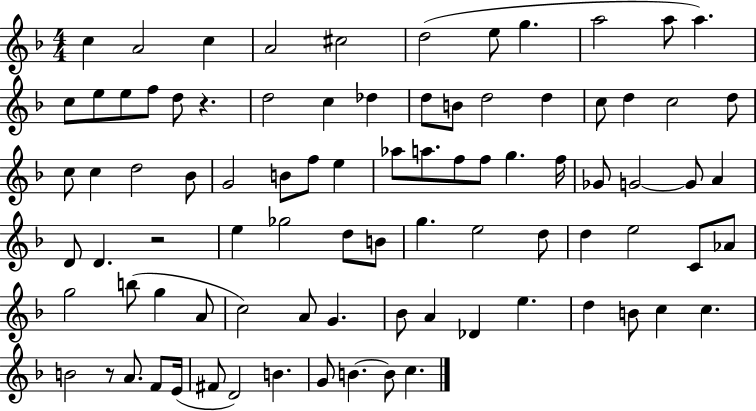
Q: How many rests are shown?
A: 3